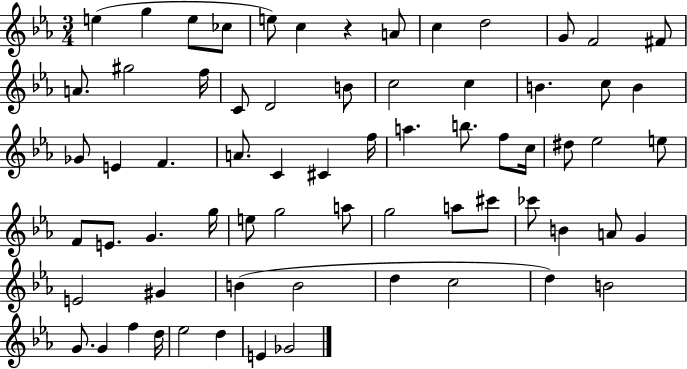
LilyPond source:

{
  \clef treble
  \numericTimeSignature
  \time 3/4
  \key ees \major
  e''4( g''4 e''8 ces''8 | e''8) c''4 r4 a'8 | c''4 d''2 | g'8 f'2 fis'8 | \break a'8. gis''2 f''16 | c'8 d'2 b'8 | c''2 c''4 | b'4. c''8 b'4 | \break ges'8 e'4 f'4. | a'8. c'4 cis'4 f''16 | a''4. b''8. f''8 c''16 | dis''8 ees''2 e''8 | \break f'8 e'8. g'4. g''16 | e''8 g''2 a''8 | g''2 a''8 cis'''8 | ces'''8 b'4 a'8 g'4 | \break e'2 gis'4 | b'4( b'2 | d''4 c''2 | d''4) b'2 | \break g'8. g'4 f''4 d''16 | ees''2 d''4 | e'4 ges'2 | \bar "|."
}